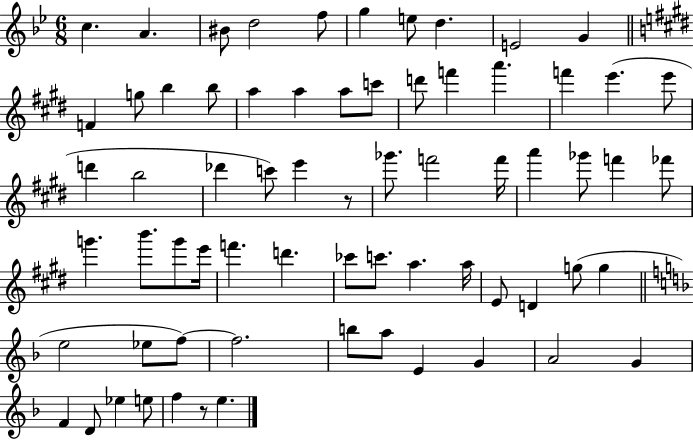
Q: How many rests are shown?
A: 2